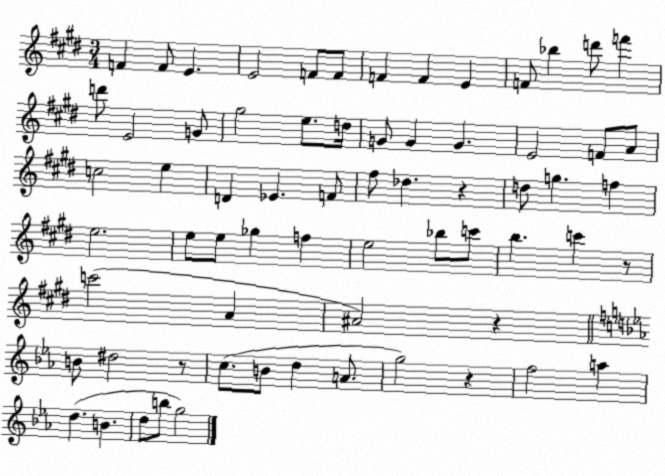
X:1
T:
M:3/4
L:1/8
K:E
=F2 =F E3 | E4 =F =F | =F2 =F2 E2 | =F _b2 =d' =f'2 |
=d' E4 =G | g4 e3/2 =d/2 | =G =G2 =G3 | E4 =F A |
=c4 e2 | =D2 _E3 =F | f _d3 z2 | =d =g3 =f2 |
e6 | e e _g2 =f2 | e4 _b =c' | b3 =c'2 z |
(=c'4 A2 | ^A4) z2 ||
K:Eb
=B ^d4 z | (c3/2 =B d2 =A3/2 | g4) z2 | f4 =a2 |
(d3 =B3 | d =b g4) |]